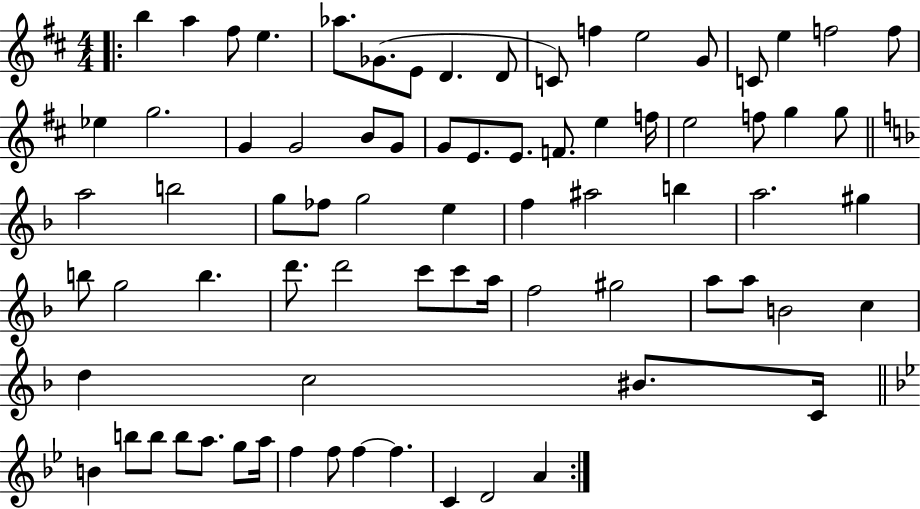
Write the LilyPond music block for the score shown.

{
  \clef treble
  \numericTimeSignature
  \time 4/4
  \key d \major
  \repeat volta 2 { \bar ".|:" b''4 a''4 fis''8 e''4. | aes''8. ges'8.( e'8 d'4. d'8 | c'8) f''4 e''2 g'8 | c'8 e''4 f''2 f''8 | \break ees''4 g''2. | g'4 g'2 b'8 g'8 | g'8 e'8. e'8. f'8. e''4 f''16 | e''2 f''8 g''4 g''8 | \break \bar "||" \break \key f \major a''2 b''2 | g''8 fes''8 g''2 e''4 | f''4 ais''2 b''4 | a''2. gis''4 | \break b''8 g''2 b''4. | d'''8. d'''2 c'''8 c'''8 a''16 | f''2 gis''2 | a''8 a''8 b'2 c''4 | \break d''4 c''2 bis'8. c'16 | \bar "||" \break \key g \minor b'4 b''8 b''8 b''8 a''8. g''8 a''16 | f''4 f''8 f''4~ f''4. | c'4 d'2 a'4 | }
}